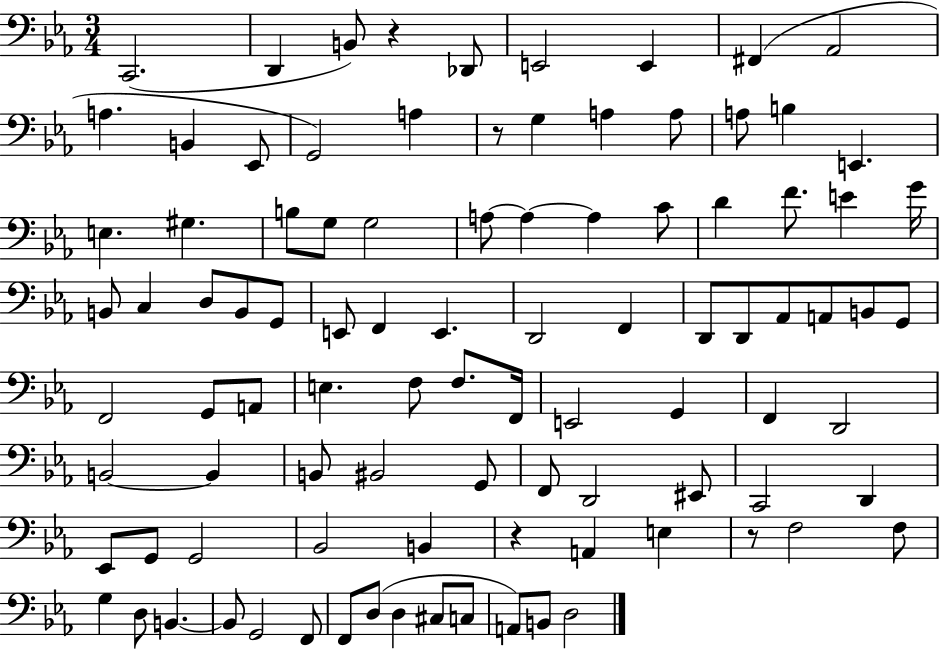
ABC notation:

X:1
T:
M:3/4
L:1/8
K:Eb clef=bass
(C,,6 | D,,2 =B,,) z2 _D,, | =E,,4 =E,,2 | (^F,,2 A,,4 |
=A,3 =B,,2 E,, | G,,4) =A,2 | z G,2 =A,2 =A, | =A, =B,2 =E,,3 |
=E,3 ^G,3 | =B, G, G,4 | =A,- =A,2- =A,2 C | D2 F3/2 =E2 G/2 |
=B,, C,2 D, =B,, G,, | =E,, F,,2 =E,,3 | D,,4 F,,2 | D,, D,, A,, =A,, =B,, G,, |
F,,4 G,, =A,, | =E,3 F, F,3/2 F,,/2 | =E,,4 G,,2 | F,,2 D,,4 |
=B,,4- =B,,2 | =B,, ^B,,4 G,, | F,, D,,4 ^E,, | C,,4 D,,2 |
E,, G,, G,,4 | B,,4 =B,,2 | z2 =A,,2 =E,2 | z F,4 F, |
G,2 D, =B,,3- | =B,, G,,4 F,, | F,, (D, D,2 ^C, =C, | =A,,) =B,, D,4 |]